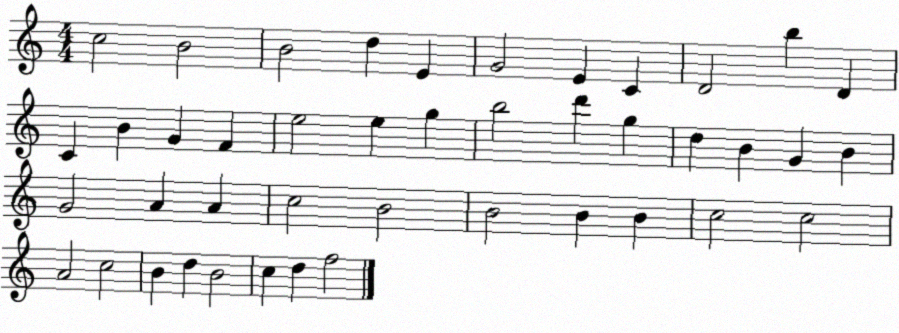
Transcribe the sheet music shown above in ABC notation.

X:1
T:
M:4/4
L:1/8
K:C
c4 B4 | B4 d2 E2 | G4 E2 C2 | D4 b2 D2 |
C2 B2 G2 F2 | e4 e2 g2 | b4 d'2 g2 | d2 B2 G2 B2 |
G4 A2 A2 | c4 B4 | B4 B2 B2 | c4 c4 |
A4 c4 | B2 d2 B4 | c2 d2 f4 |]